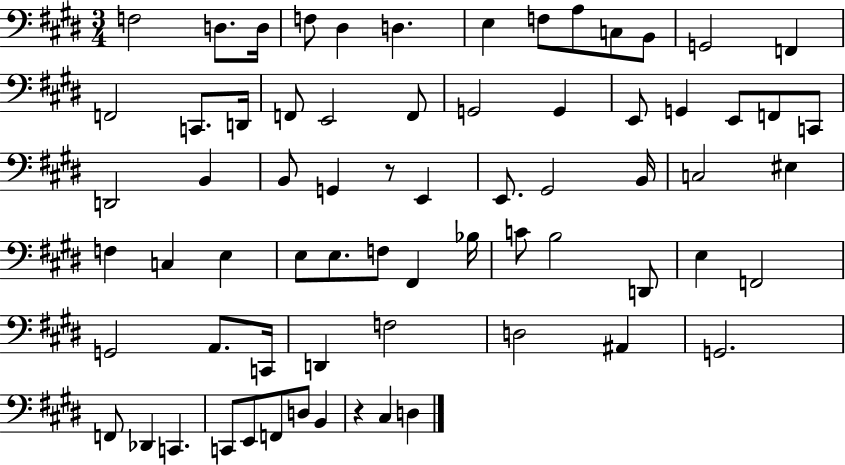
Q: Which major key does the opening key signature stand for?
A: E major